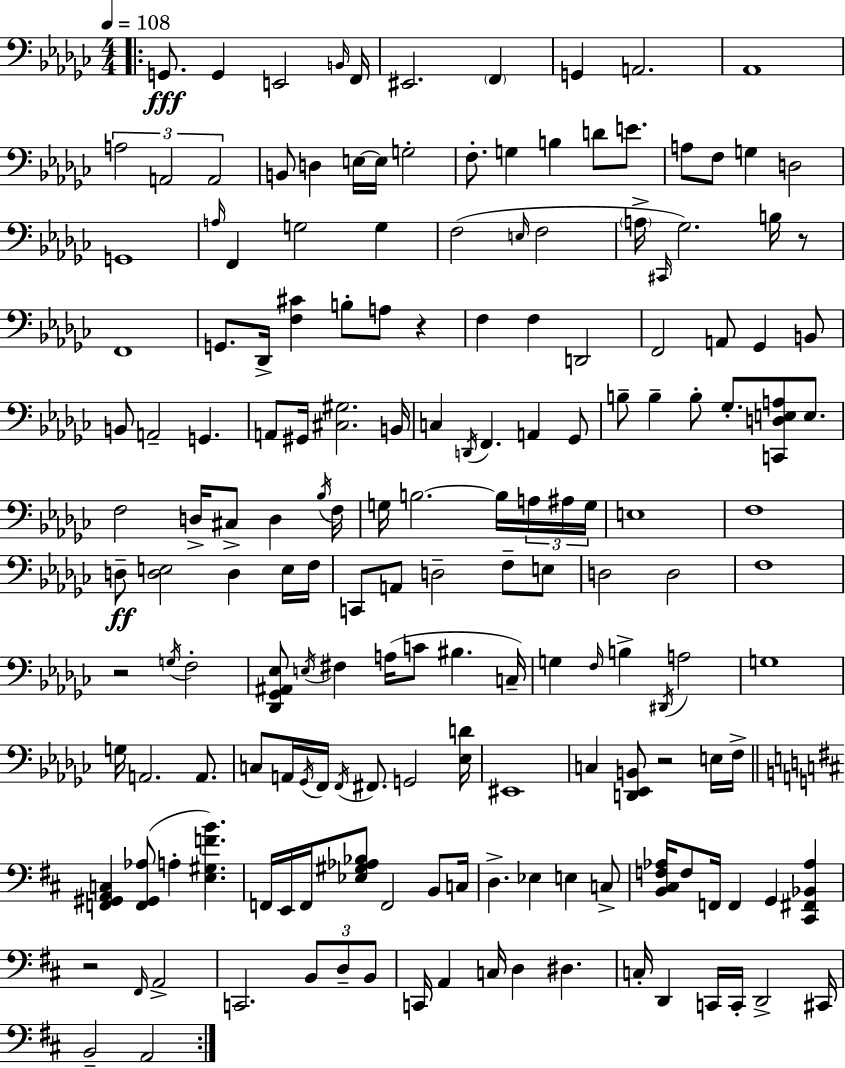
{
  \clef bass
  \numericTimeSignature
  \time 4/4
  \key ees \minor
  \tempo 4 = 108
  \repeat volta 2 { \bar ".|:" g,8.\fff g,4 e,2 \grace { b,16 } f,16 | eis,2. \parenthesize f,4 | g,4 a,2. | aes,1 | \break \tuplet 3/2 { a2 a,2 a,2 } | b,8 d4 e16~ e16 g2-. | f8.-. g4 b4 d'8 e'8. | a8 f8 g4 d2 | \break g,1 | \grace { a16 } f,4 g2 g4 | f2( \grace { e16 } f2 | \parenthesize a16-> \grace { cis,16 } ges2.) b16 r8 | \break f,1 | g,8. des,16-> <f cis'>4 b8-. a8 r4 | f4 f4 d,2 | f,2 a,8 ges,4 b,8 | \break b,8 a,2-- g,4. | a,8 gis,16 <cis gis>2. b,16 | c4 \acciaccatura { d,16 } f,4. a,4 ges,8 | b8-- b4-- b8-. ges8.-. <c, d e a>8 e8. | \break f2 d16-> cis8-> d4 \acciaccatura { bes16 } f16 | g16 b2.~ b16 \tuplet 3/2 { a16 ais16 g16 } | e1 | f1 | \break d8--\ff <d e>2 d4 e16 f16 | c,8 a,8 d2-- f8-- e8 | d2 d2 | f1 | \break r2 \acciaccatura { g16 } f2-. | <des, ges, ais, ees>8 \acciaccatura { e16 } fis4 a16( c'8 bis4. c16--) | g4 \grace { f16 } b4-> \acciaccatura { dis,16 } a2 | g1 | \break g16 a,2. a,8. | c8 a,16 \acciaccatura { ges,16 } f,16 \acciaccatura { f,16 } fis,8. g,2 <ees d'>16 | eis,1 | c4 <d, ees, b,>8 r2 e16 f16-> | \break \bar "||" \break \key b \minor <f, gis, a, c>4 <f, gis, aes>8( a4-. <e gis f' b'>4.) | f,16 e,16 f,16 <ees gis aes bes>8 f,2 b,8 c16 | d4.-> ees4 e4 c8-> | <b, cis f aes>16 f8 f,16 f,4 g,4 <cis, fis, bes, aes>4 | \break r2 \grace { fis,16 } a,2-> | c,2. \tuplet 3/2 { b,8 d8-- b,8 } | c,16 a,4 c16 d4 dis4. | c16-. d,4 c,16 c,16-. d,2-> cis,16 | \break b,2-- a,2 | }
}